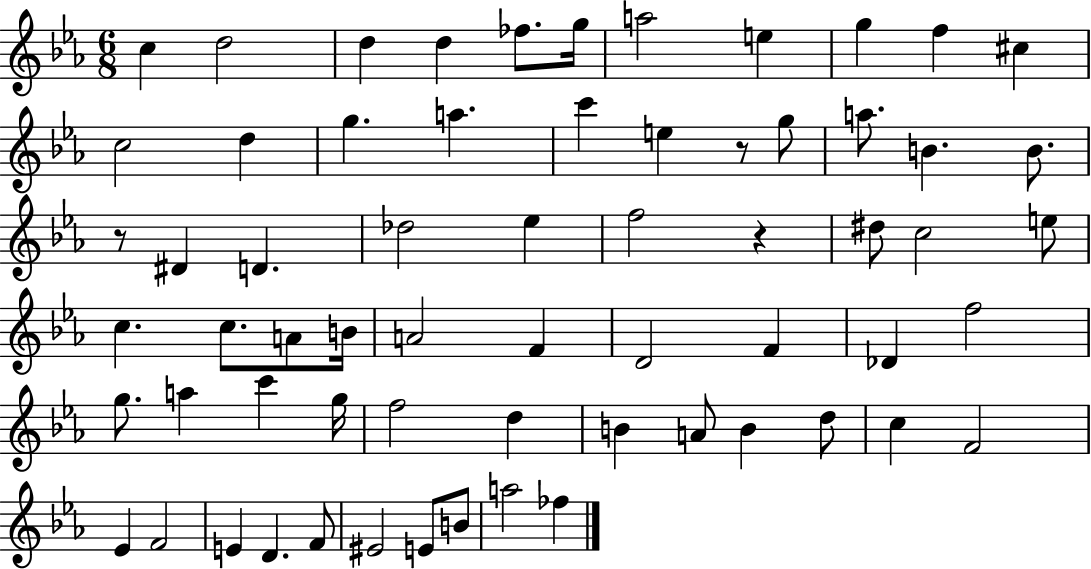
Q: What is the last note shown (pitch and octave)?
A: Fb5